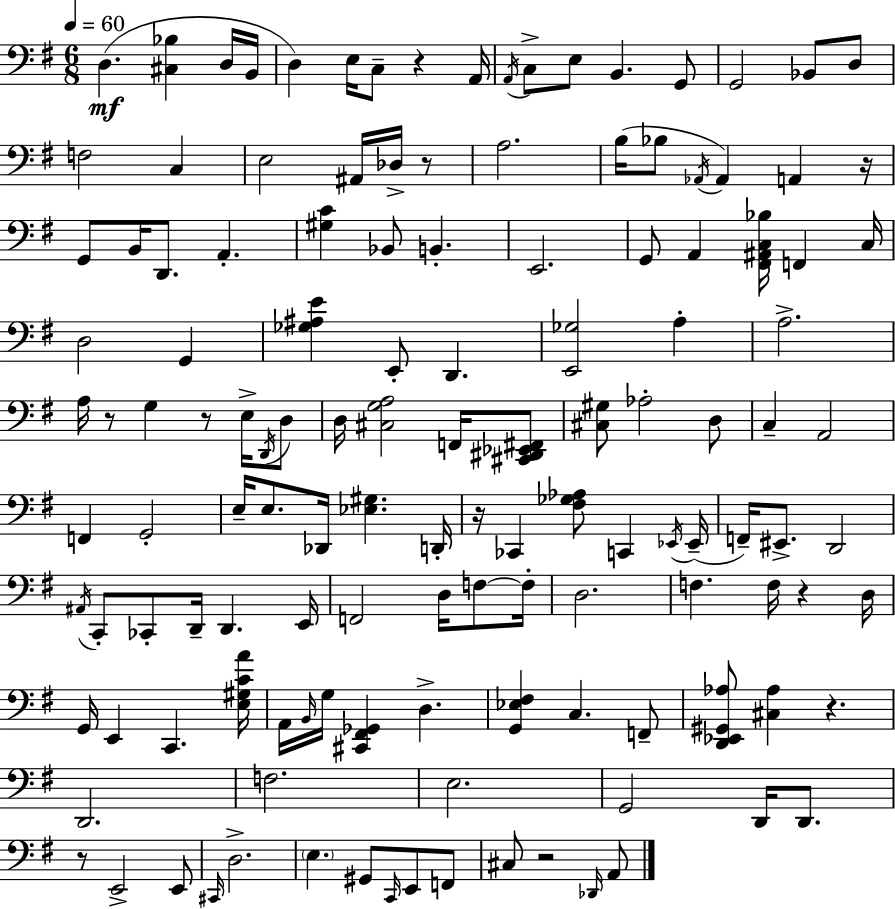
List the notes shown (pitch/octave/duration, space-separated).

D3/q. [C#3,Bb3]/q D3/s B2/s D3/q E3/s C3/e R/q A2/s {A2/s} C3/e E3/e B2/q. G2/e G2/h Bb2/e D3/e F3/h C3/q E3/h A#2/s Db3/s R/e A3/h. B3/s Bb3/e {Ab2/s} Ab2/q A2/q R/s G2/e B2/s D2/e. A2/q. [G#3,C4]/q Bb2/e B2/q. E2/h. G2/e A2/q [F#2,A#2,C3,Bb3]/s F2/q C3/s D3/h G2/q [Gb3,A#3,E4]/q E2/e D2/q. [E2,Gb3]/h A3/q A3/h. A3/s R/e G3/q R/e E3/s {D2/s} D3/e D3/s [C#3,G3,A3]/h F2/s [C#2,D#2,Eb2,F#2]/e [C#3,G#3]/e Ab3/h D3/e C3/q A2/h F2/q G2/h E3/s E3/e. Db2/s [Eb3,G#3]/q. D2/s R/s Cb2/q [F#3,Gb3,Ab3]/e C2/q {Eb2/s} Eb2/s F2/s E#2/e. D2/h {A#2/s} C2/e Cb2/e D2/s D2/q. E2/s F2/h D3/s F3/e F3/s D3/h. F3/q. F3/s R/q D3/s G2/s E2/q C2/q. [E3,G#3,C4,A4]/s A2/s {B2/s} G3/s [C#2,F#2,Gb2]/q D3/q. [G2,Eb3,F#3]/q C3/q. F2/e [D2,Eb2,G#2,Ab3]/e [C#3,Ab3]/q R/q. D2/h. F3/h. E3/h. G2/h D2/s D2/e. R/e E2/h E2/e {C#2/s} D3/h. E3/q. G#2/e {C2/s} E2/e F2/e C#3/e R/h {Db2/s} A2/e